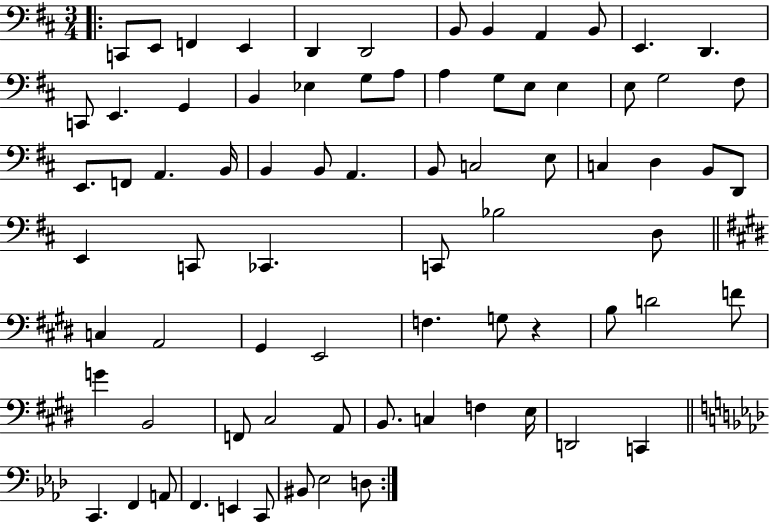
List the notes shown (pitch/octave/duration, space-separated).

C2/e E2/e F2/q E2/q D2/q D2/h B2/e B2/q A2/q B2/e E2/q. D2/q. C2/e E2/q. G2/q B2/q Eb3/q G3/e A3/e A3/q G3/e E3/e E3/q E3/e G3/h F#3/e E2/e. F2/e A2/q. B2/s B2/q B2/e A2/q. B2/e C3/h E3/e C3/q D3/q B2/e D2/e E2/q C2/e Cb2/q. C2/e Bb3/h D3/e C3/q A2/h G#2/q E2/h F3/q. G3/e R/q B3/e D4/h F4/e G4/q B2/h F2/e C#3/h A2/e B2/e. C3/q F3/q E3/s D2/h C2/q C2/q. F2/q A2/e F2/q. E2/q C2/e B#2/e Eb3/h D3/e